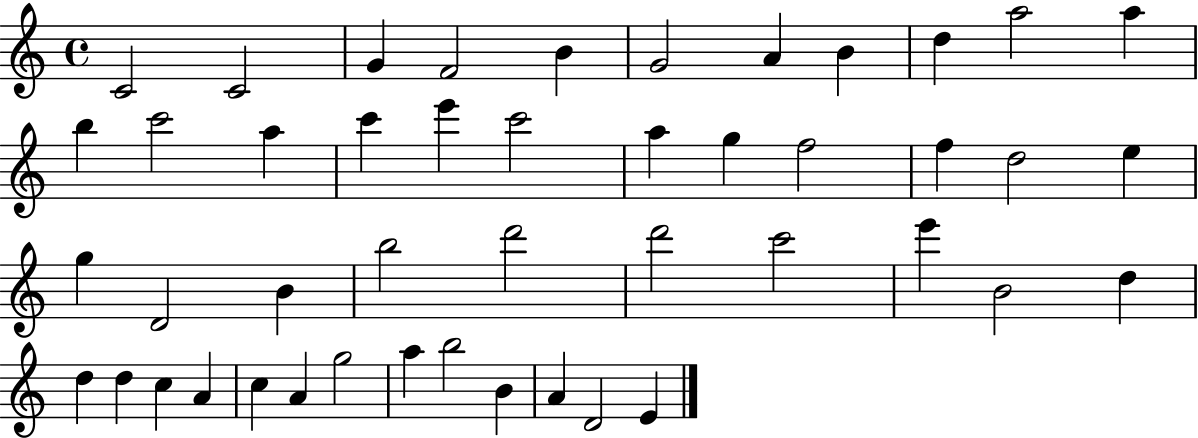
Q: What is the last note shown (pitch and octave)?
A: E4